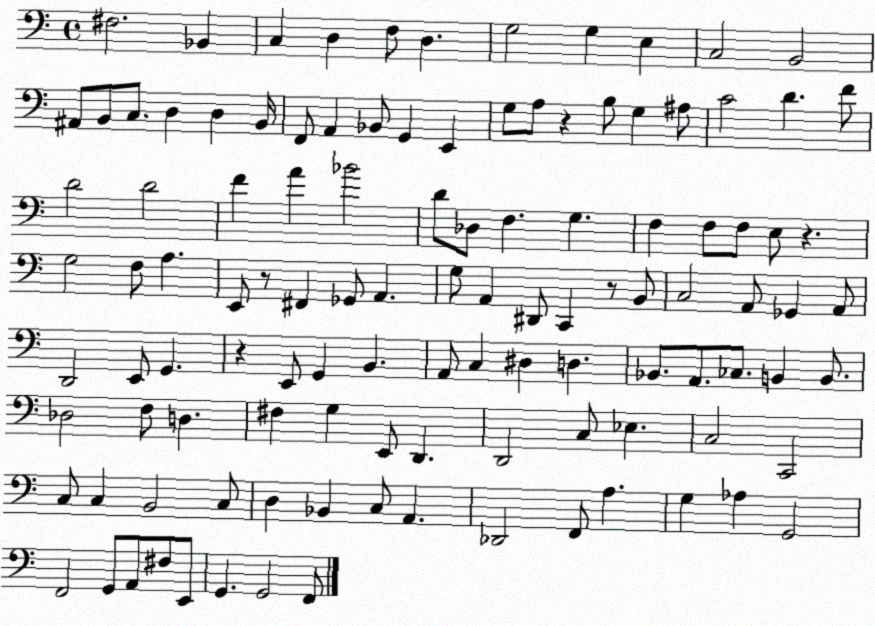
X:1
T:
M:C
L:1/8
K:C clef=bass
^F,6 _B,,2 | C,2 D,2 F, D,3 | G,4 G,2 E,2 | C,4 B,,4 |
^A,, B,, C,3/2 D,2 D,2 B,,/2 | F,, A,,2 _B,, G,,2 E,,2 | G, A, z2 B, G,2 ^A, | C4 D3 F |
D4 D4 | F2 A2 _B4 | D _D, F,3 G,3 | F,2 F, F, E, z3 |
G,4 F, A,3 | E,, z ^F,,2 _G,, A,,3 | G, A,,2 ^D,, C,,2 z B,, | C,4 A,, _G,,2 A,, |
D,,4 E,, G,,3 | z2 E,, G,,2 B,,3 | A,, C,2 ^D,2 =D,3 | _B,,3/2 A,,3/2 _C,3/2 =B,,2 =B,,3/2 |
_D,4 F, =D,3 | ^F,2 G,2 E,, D,,3 | D,,4 C, _E,3 | C,4 C,,4 |
C, C,2 B,,4 C, | D,2 _B,,2 C, A,,3 | _D,,4 F,, A,3 | G,2 _A,2 G,,4 |
F,,4 G,, A,, ^F, E,, | G,,3 G,,4 F,, |]